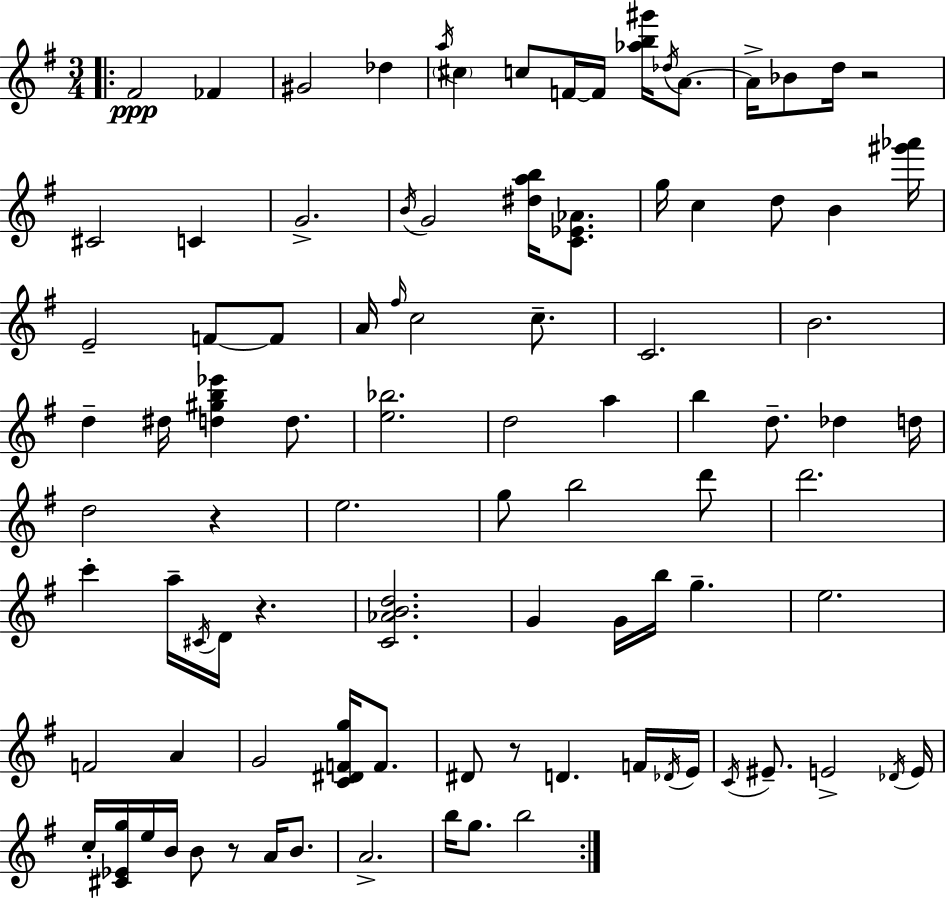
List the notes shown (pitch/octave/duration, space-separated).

F#4/h Fb4/q G#4/h Db5/q {A5/s} C#5/q C5/e F4/s F4/s [Ab5,B5,G#6]/s {Db5/s} A4/e. A4/s Bb4/e D5/s R/h C#4/h C4/q G4/h. {B4/s} G4/h [D#5,A5,B5]/s [C4,Eb4,Ab4]/e. G5/s C5/q D5/e B4/q [G#6,Ab6]/s E4/h F4/e F4/e A4/s {F#5/s} C5/h C5/e. C4/h. B4/h. D5/q D#5/s [D5,G#5,B5,Eb6]/q D5/e. [E5,Bb5]/h. D5/h A5/q B5/q D5/e. Db5/q D5/s D5/h R/q E5/h. G5/e B5/h D6/e D6/h. C6/q A5/s {C#4/s} D4/s R/q. [C4,Ab4,B4,D5]/h. G4/q G4/s B5/s G5/q. E5/h. F4/h A4/q G4/h [C4,D#4,F4,G5]/s F4/e. D#4/e R/e D4/q. F4/s {Db4/s} E4/s {C4/s} E#4/e. E4/h {Db4/s} E4/s C5/s [C#4,Eb4,G5]/s E5/s B4/s B4/e R/e A4/s B4/e. A4/h. B5/s G5/e. B5/h